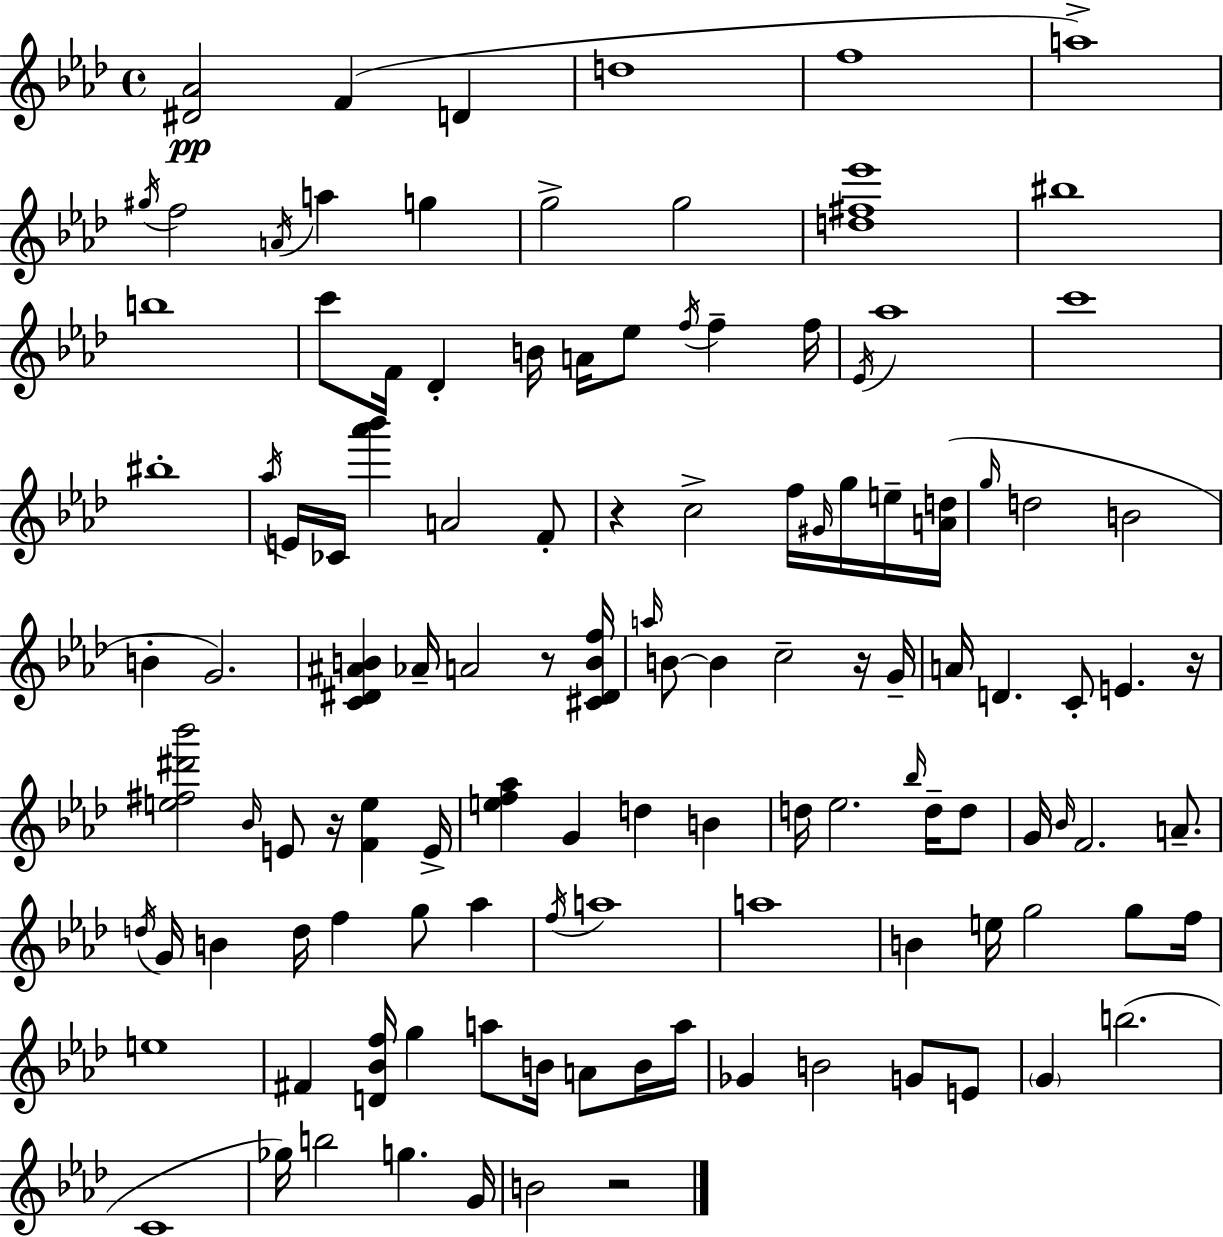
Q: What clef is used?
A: treble